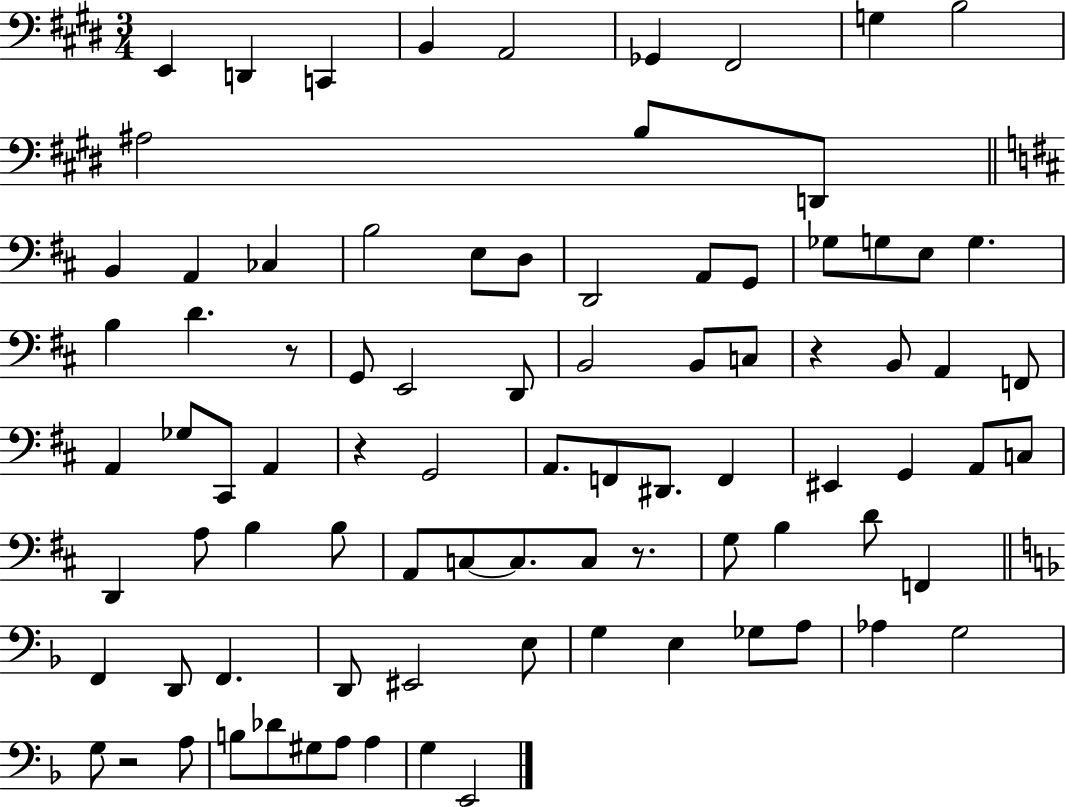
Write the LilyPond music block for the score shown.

{
  \clef bass
  \numericTimeSignature
  \time 3/4
  \key e \major
  e,4 d,4 c,4 | b,4 a,2 | ges,4 fis,2 | g4 b2 | \break ais2 b8 d,8 | \bar "||" \break \key d \major b,4 a,4 ces4 | b2 e8 d8 | d,2 a,8 g,8 | ges8 g8 e8 g4. | \break b4 d'4. r8 | g,8 e,2 d,8 | b,2 b,8 c8 | r4 b,8 a,4 f,8 | \break a,4 ges8 cis,8 a,4 | r4 g,2 | a,8. f,8 dis,8. f,4 | eis,4 g,4 a,8 c8 | \break d,4 a8 b4 b8 | a,8 c8~ c8. c8 r8. | g8 b4 d'8 f,4 | \bar "||" \break \key f \major f,4 d,8 f,4. | d,8 eis,2 e8 | g4 e4 ges8 a8 | aes4 g2 | \break g8 r2 a8 | b8 des'8 gis8 a8 a4 | g4 e,2 | \bar "|."
}